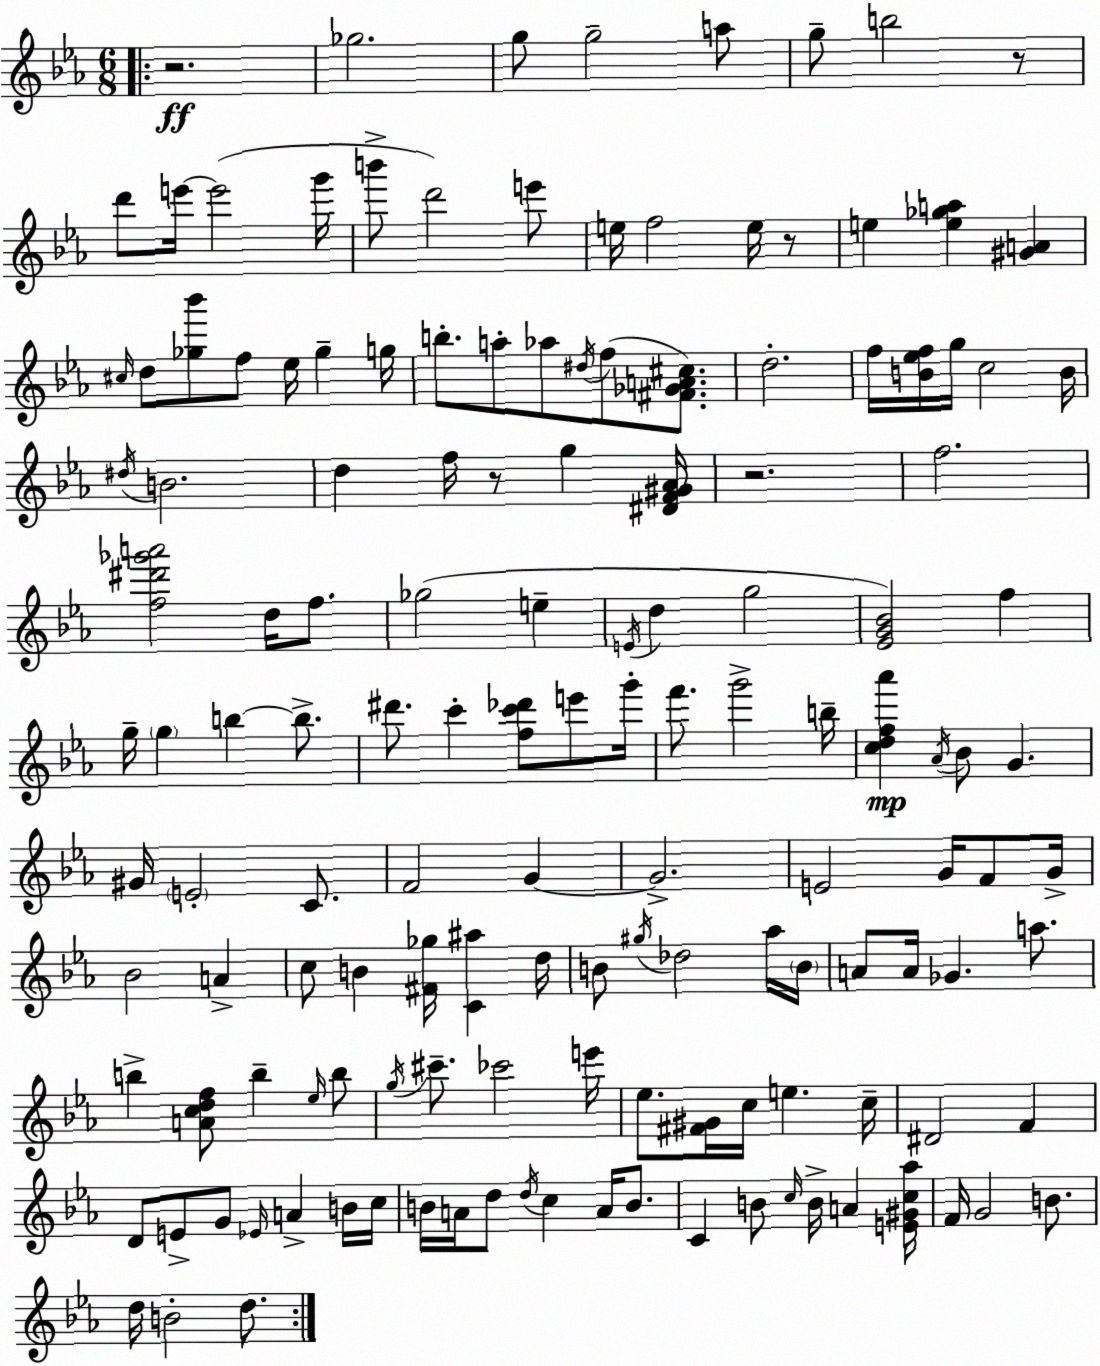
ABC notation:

X:1
T:
M:6/8
L:1/8
K:Eb
|: !ff!z6 | _g6 | g !tenuto!g4 =a | !tenuto!g =b4 z |
d' =e'/2- (=e'4 g'/2 | !accent!=b' d'4) =e' | =e/2 f4 =e/2 z | =e2 [=e_g=a]2 [^G=A]2 |
{^c/2} d [_gb'] f e/2 !tenuto!_g2 =g/2 | .=b3/2 .=a _a {/^d/2} (f [^F_G=A^c]3/2) | .d6 | f/2 [=Bef]/2 g/2 c4 =B/2 |
{/^d/2} =B6 | d2 f/2 z g2 [^DF^GA]/2 | z6 | f6 |
[f^d'_g'=a']4 =d/2 f3/2 | (_g4 !tenuto!=e2 | {/=E/2} d2 g4 | [EGB]4) f2 |
!tenuto!g/2 g2 =b2- !accent!=b3/2 | ^d'3/2 .c'2 [fc'_d'] =e' .g'/2 | f'3/2 !accent!g'4 !tenuto!=b/2 | !mp![cdfa']2 {/A/2} B G3 |
^G/2 .=E4 C3/2 | F4 G2- | !accent!G6 | =E4 G/2 F !accent!G/2 |
B4 !accent!=A2 | c =B2 [^F_g]/2 [C^a]2 d/2 | =B {/^g/2} _d4 a/2 =B/2 | =A =A/2 _G3 =a3/2 |
!accent!=b2 [=Acdf] !tenuto!=b2 {e/2} =b | {/g/2} !tenuto!^c'3/2 _c'4 =e'/2 | e3/2 [^F^G]/2 c/2 =e3 !tenuto!c/2 | ^D4 F2 |
D !accent!=E G {_E/2} !accent!=A2 =B/2 c/2 | =B/2 =A/2 d {/d/2} c2 =A/2 =B3/2 | C2 =B {c/2} !accent!=B/2 =A2 [=E^Gc_a]/2 | F/2 G4 =B3/2 |
d/2 .=B4 d3/2 :|